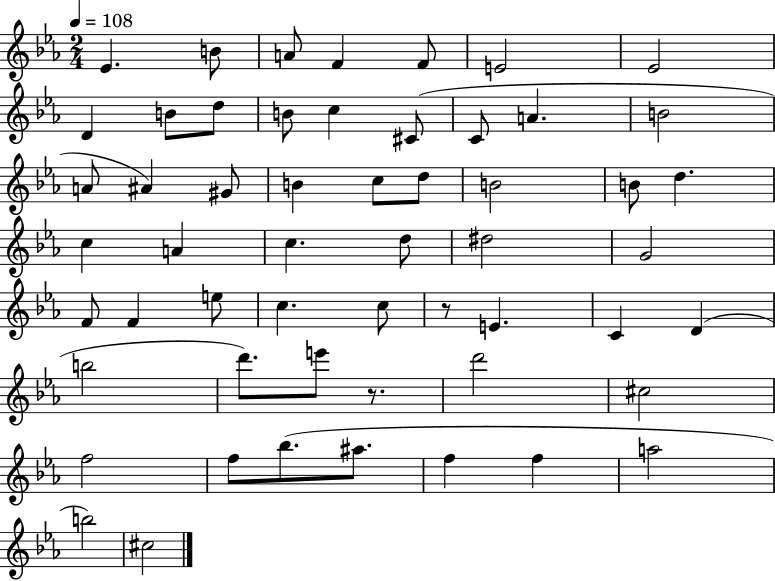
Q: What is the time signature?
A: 2/4